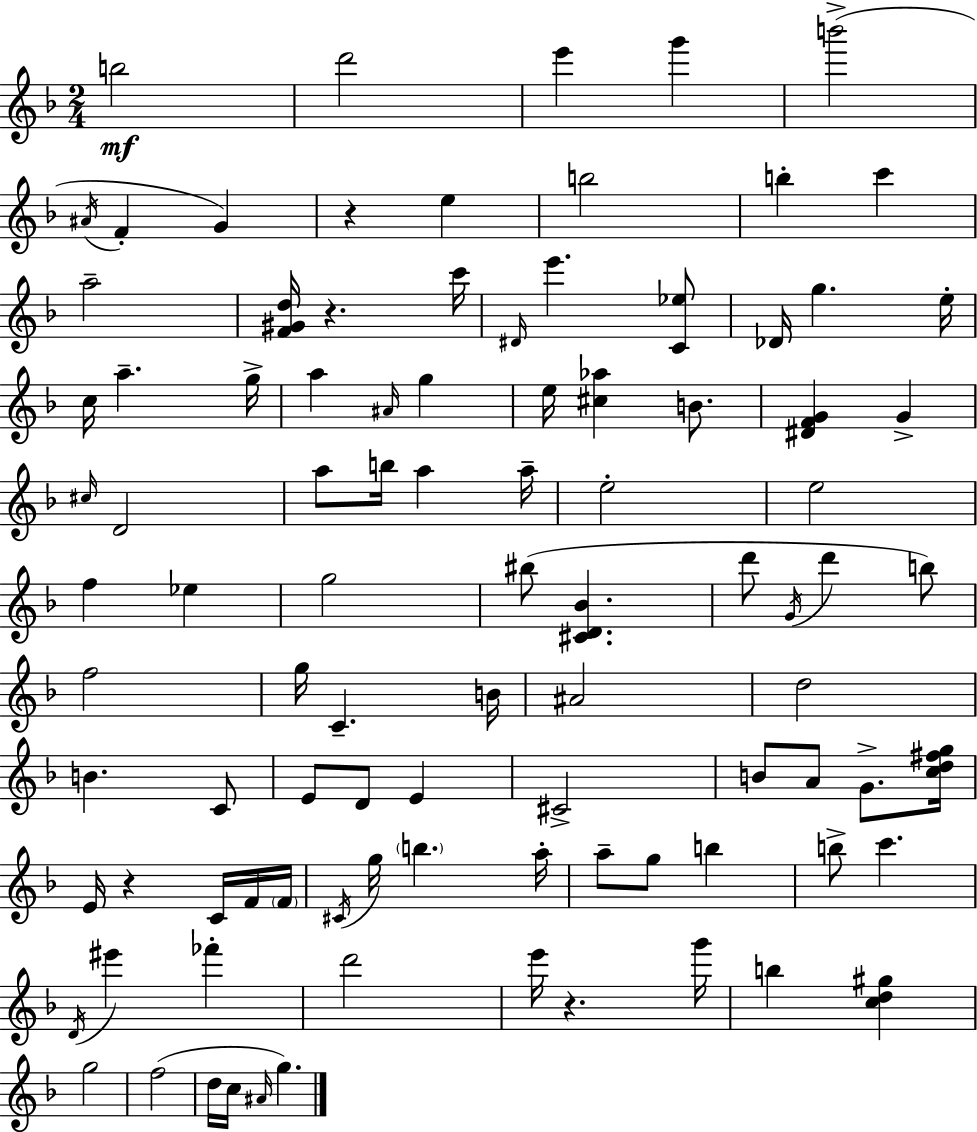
B5/h D6/h E6/q G6/q B6/h {A#4/s} F4/q G4/q R/q E5/q B5/h B5/q C6/q A5/h [F4,G#4,D5]/s R/q. C6/s {D#4/s} E6/q. [C4,Eb5]/e Db4/s G5/q. E5/s C5/s A5/q. G5/s A5/q {A#4/s} G5/q E5/s [C#5,Ab5]/q B4/e. [D#4,F4,G4]/q G4/q {C#5/s} D4/h A5/e B5/s A5/q A5/s E5/h E5/h F5/q Eb5/q G5/h B#5/e [C#4,D4,Bb4]/q. D6/e {G4/s} D6/q B5/e F5/h G5/s C4/q. B4/s A#4/h D5/h B4/q. C4/e E4/e D4/e E4/q C#4/h B4/e A4/e G4/e. [C5,D5,F#5,G5]/s E4/s R/q C4/s F4/s F4/s {C#4/s} G5/s B5/q. A5/s A5/e G5/e B5/q B5/e C6/q. {D4/s} E#6/q Fb6/q D6/h E6/s R/q. G6/s B5/q [C5,D5,G#5]/q G5/h F5/h D5/s C5/s {A#4/s} G5/q.